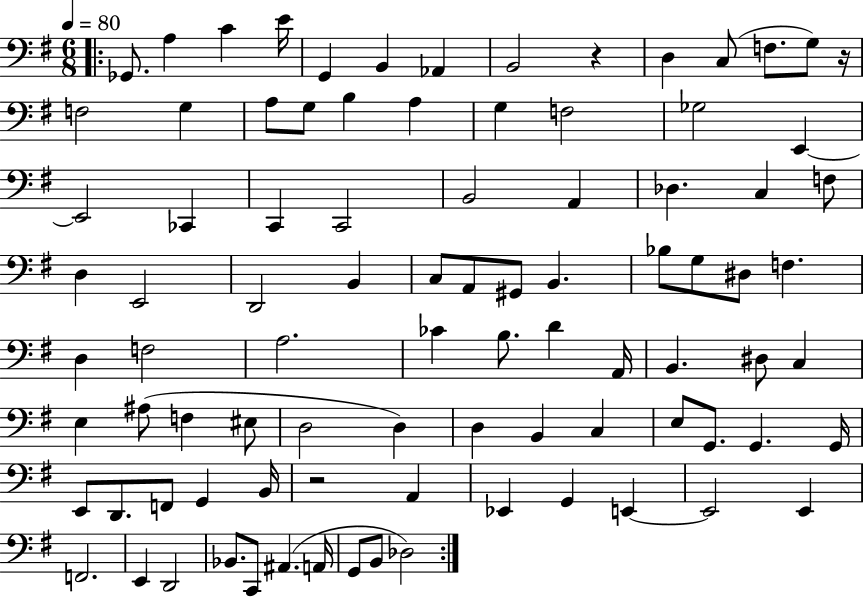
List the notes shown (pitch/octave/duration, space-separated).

Gb2/e. A3/q C4/q E4/s G2/q B2/q Ab2/q B2/h R/q D3/q C3/e F3/e. G3/e R/s F3/h G3/q A3/e G3/e B3/q A3/q G3/q F3/h Gb3/h E2/q E2/h Cb2/q C2/q C2/h B2/h A2/q Db3/q. C3/q F3/e D3/q E2/h D2/h B2/q C3/e A2/e G#2/e B2/q. Bb3/e G3/e D#3/e F3/q. D3/q F3/h A3/h. Cb4/q B3/e. D4/q A2/s B2/q. D#3/e C3/q E3/q A#3/e F3/q E#3/e D3/h D3/q D3/q B2/q C3/q E3/e G2/e. G2/q. G2/s E2/e D2/e. F2/e G2/q B2/s R/h A2/q Eb2/q G2/q E2/q E2/h E2/q F2/h. E2/q D2/h Bb2/e. C2/e A#2/q. A2/s G2/e B2/e Db3/h